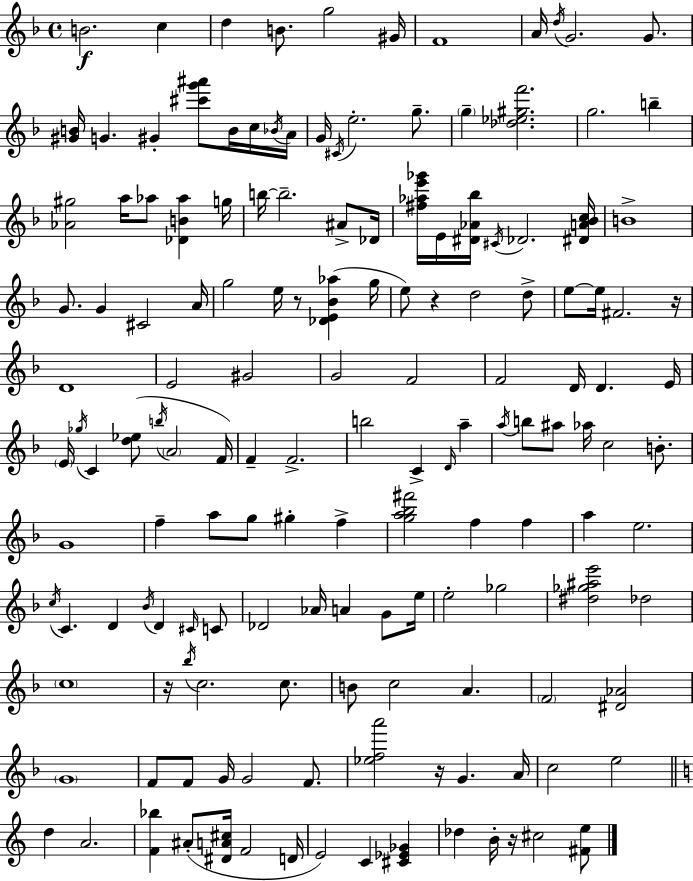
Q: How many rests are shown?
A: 6